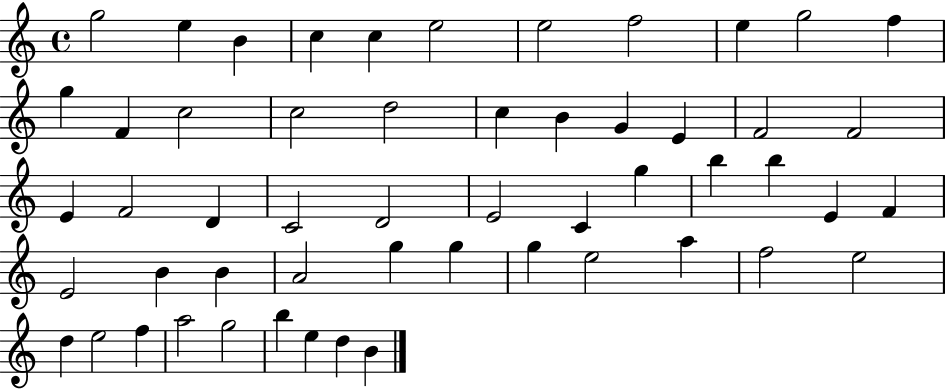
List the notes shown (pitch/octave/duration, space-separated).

G5/h E5/q B4/q C5/q C5/q E5/h E5/h F5/h E5/q G5/h F5/q G5/q F4/q C5/h C5/h D5/h C5/q B4/q G4/q E4/q F4/h F4/h E4/q F4/h D4/q C4/h D4/h E4/h C4/q G5/q B5/q B5/q E4/q F4/q E4/h B4/q B4/q A4/h G5/q G5/q G5/q E5/h A5/q F5/h E5/h D5/q E5/h F5/q A5/h G5/h B5/q E5/q D5/q B4/q